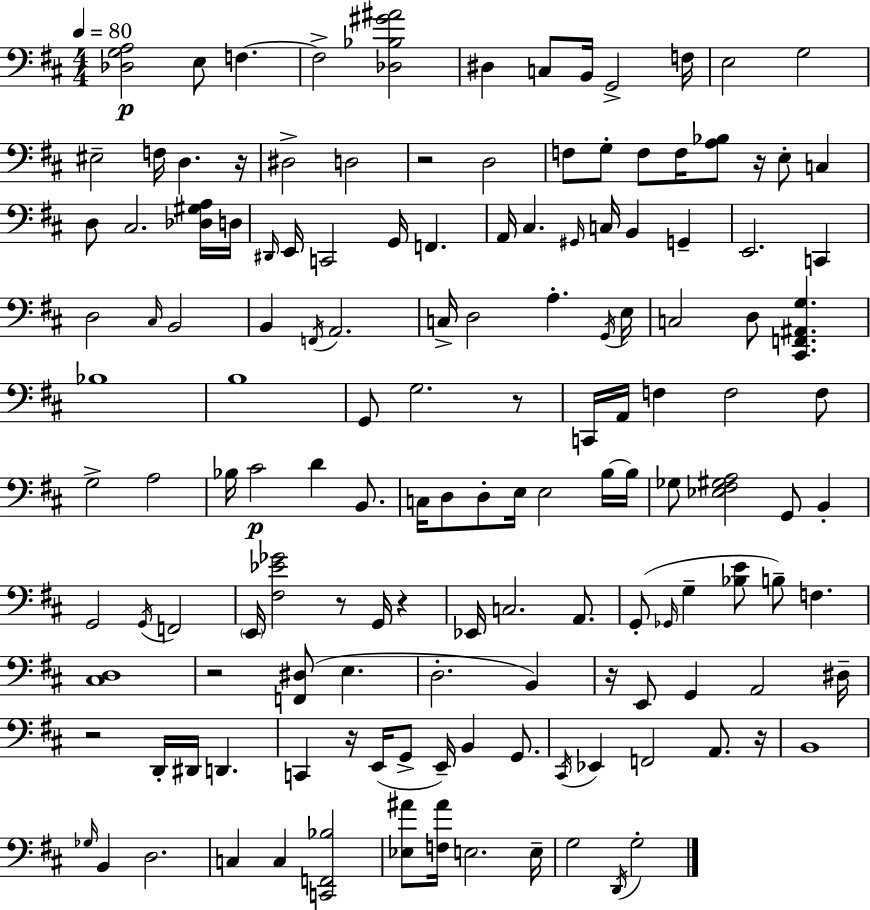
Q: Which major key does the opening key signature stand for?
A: D major